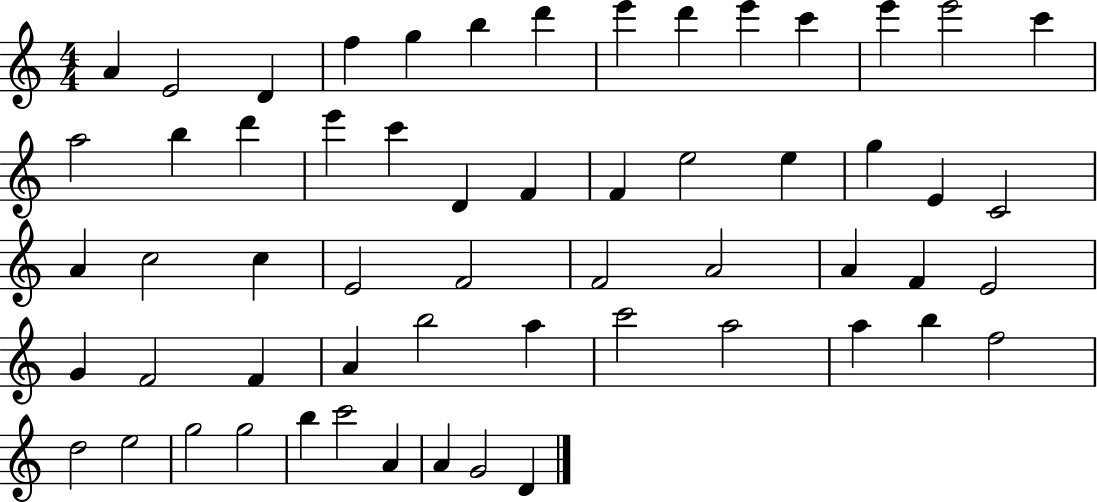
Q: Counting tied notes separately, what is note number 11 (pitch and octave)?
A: C6